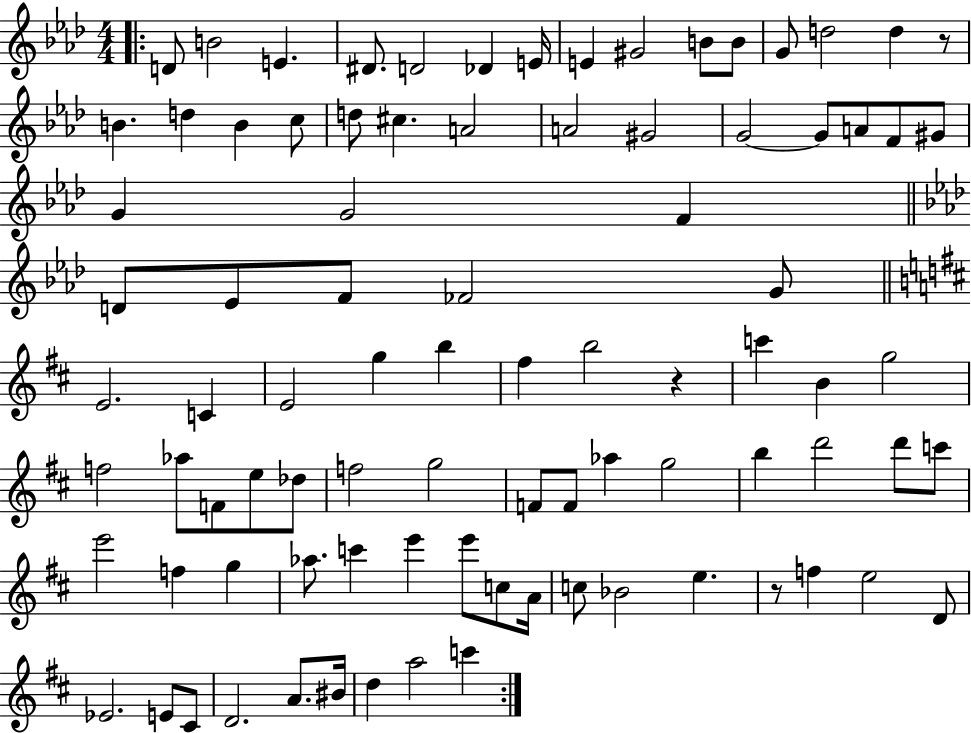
X:1
T:
M:4/4
L:1/8
K:Ab
|: =D =B4 =E3 | ^D3/2 =D4 _D2 =E/2 | =E2 ^G4 =B =B | G =d4 =d2 z |
=B3 =d2 =B2 c | =d ^c3 =A4 | =A4 ^G4 | G4- G =A F ^G |
G2 G4 F2 ||
K:Ab
=D E F _F4 G ||
K:D
E6 =C2 | E4 g2 b2 | f2 b4 z2 | =c'2 B2 g4 |
=f4 _a =F e _d | =f4 g4 | =F =F _a2 g4 | b2 d'4 d' =c' |
e'4 =f2 g2 | _a3/2 =c'2 e'2 e' =c =A/2 | =c _B4 e3 | z =f2 e4 D |
_E6 =E C | D6 A3/2 ^B/2 | d2 a4 =c'2 :|